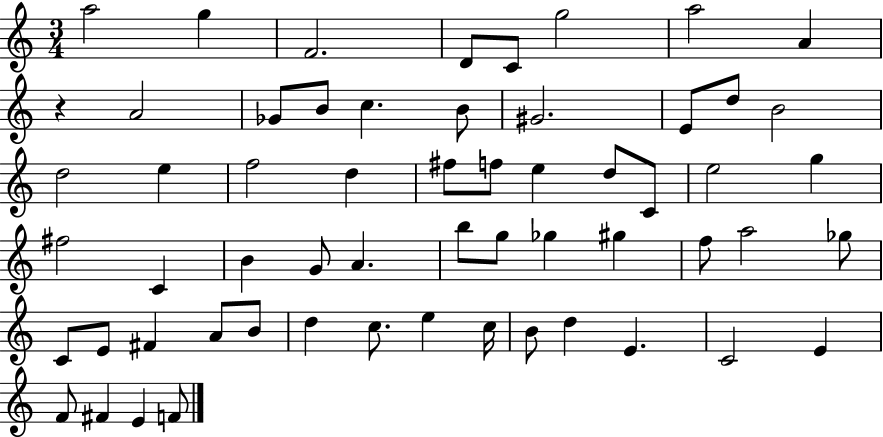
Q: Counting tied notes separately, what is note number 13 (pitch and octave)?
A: B4